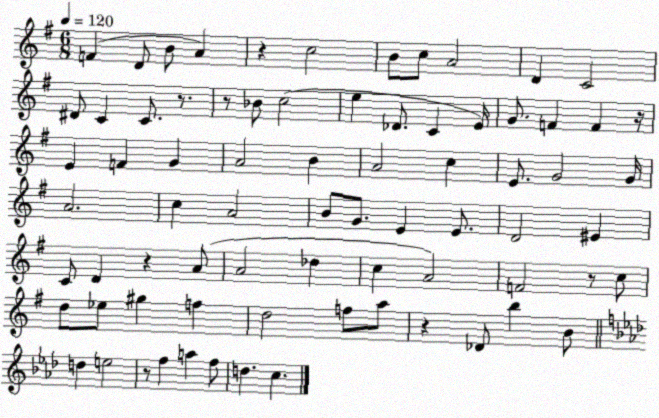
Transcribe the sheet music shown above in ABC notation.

X:1
T:
M:6/8
L:1/8
Q:1/4=120
K:G
(=F2 D B A2) | z2 c4 | B c A4 | D2 C4 |
^D C2 C3/2 z3/2 | z _B (c4 | e2 _D3/2 C2 E/2) | G3/2 =F2 =F2 z/2 |
E2 =F2 G2 | A4 B2 | A4 c2 | E3/2 G4 G/2 |
A6 | c2 A4 | B G3/2 E2 E3/2 | D4 ^E2 |
C D2 z2 (A | A4 _d2 | c2 A4) | =F4 z c |
d _e ^g2 =f2 | d4 =f a | z2 _D b2 B ||
K:Ab
=d2 =e4 | z f2 =a2 f | =d3 c3 |]